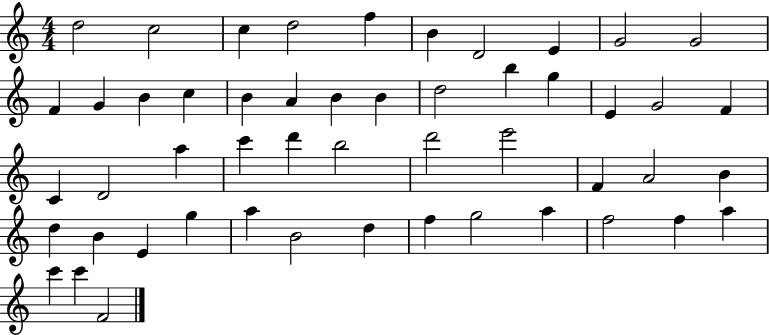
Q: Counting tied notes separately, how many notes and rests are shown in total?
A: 51